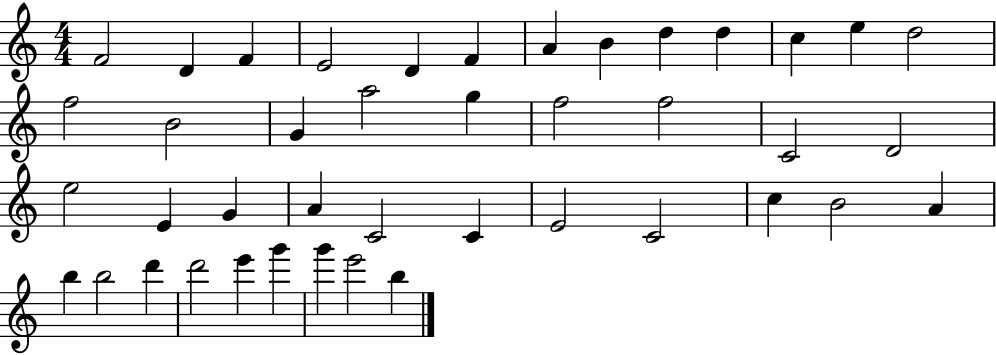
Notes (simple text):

F4/h D4/q F4/q E4/h D4/q F4/q A4/q B4/q D5/q D5/q C5/q E5/q D5/h F5/h B4/h G4/q A5/h G5/q F5/h F5/h C4/h D4/h E5/h E4/q G4/q A4/q C4/h C4/q E4/h C4/h C5/q B4/h A4/q B5/q B5/h D6/q D6/h E6/q G6/q G6/q E6/h B5/q